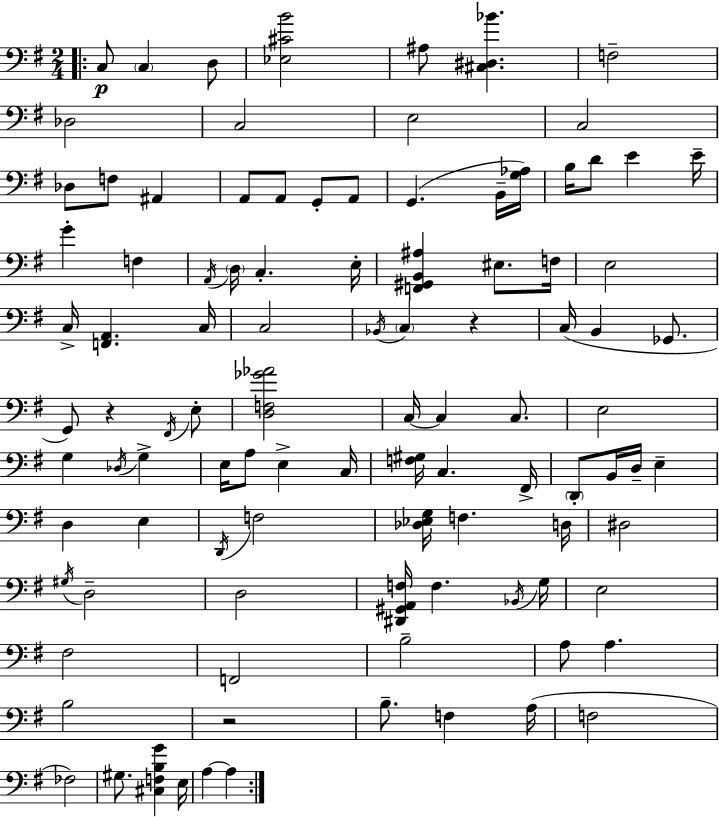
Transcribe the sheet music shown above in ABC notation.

X:1
T:
M:2/4
L:1/8
K:G clef=bass
|: !p!C, C,2 D, | [_E,^CB]4 | ^A, [^C,^D,_B]3 | !tenuto!=F,4 |
_D,4 | C,4 | E,4 | C,4 |
_D, =F, ^A,,2 | A,, A,, .G,, A,, | (G,,3 !tenuto!B,,/2 [G,_A,]/2) | B,/2 D E2 !tenuto!E/2 |
.G2 =F,2 | {/A,,/2} D,/2 .C,3 .E,/2 | [=F,,^G,,B,,^A,]2 ^E,3/2 =F,/2 | E,4 |
!accent!C,/2 [=F,,A,,]3 C,/2 | C,4 | {/_B,,/2} C,2 z2 | (C,/2 B,,2 _G,,3/2 |
G,,) z2 {/F,,/2} .E, | [D,=F,_G_A]4 | C,/2- C,2 C,3/2 | E,4 |
G,2 {/_D,/2} !accent!G,2 | E,/2 A, !accent!E,2 C,/2 | [=F,^G,]/2 C,3 !accent!^F,,/2 | .D,, B,,/2 !tenuto!D,/2 !tenuto!E,2 |
D,2 E,2 | {/D,,/2} =F,4 | [_D,_E,G,]/2 =F,3 =D,/2 | ^D,4 |
{/^G,/2} !tenuto!D,4 | D,4 | [^D,,^G,,A,,=F,]/2 =F,3 {/_B,,/2} =G,/2 | E,4 |
F,4 | =F,,4 | !tenuto!B,4 | A, A,3 |
B,4 | z4 | !tenuto!B,3/2 =F,2 (A,/2 | =F,4 |
_F,4) | ^G,3/2 [^C,=F,B,=G]2 E,/2 | A,2- A,2 :|